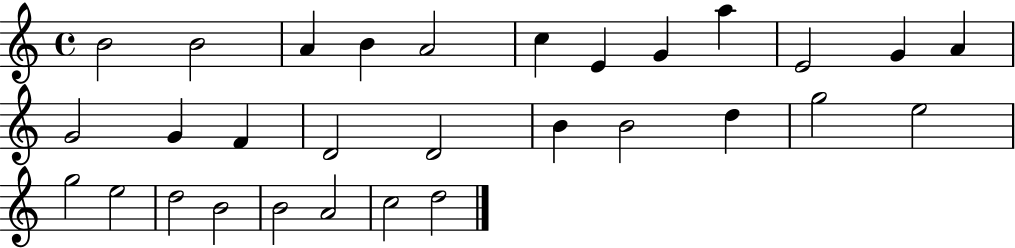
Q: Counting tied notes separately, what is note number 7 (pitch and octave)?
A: E4